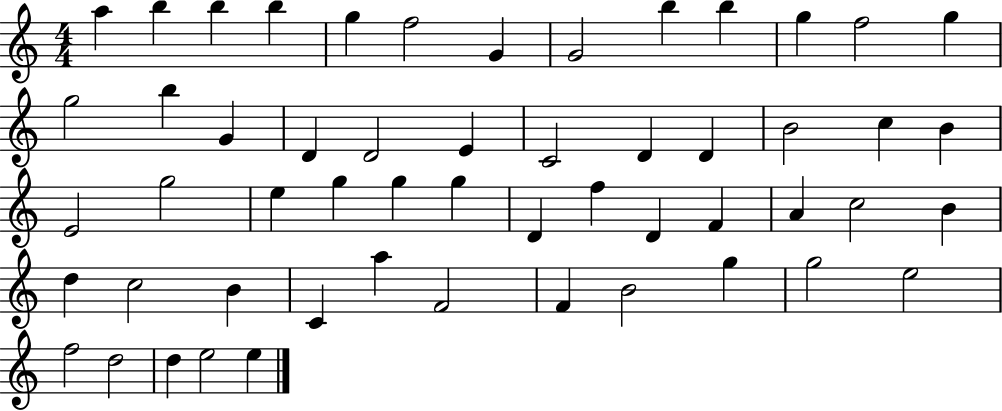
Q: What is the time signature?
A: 4/4